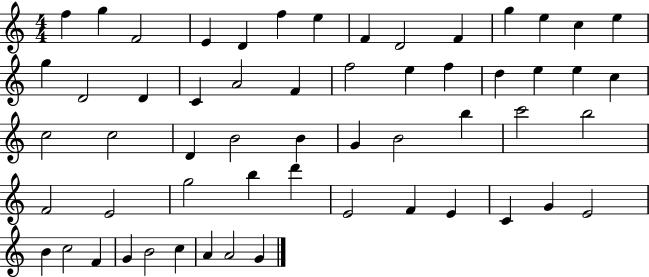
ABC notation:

X:1
T:
M:4/4
L:1/8
K:C
f2 g2 F4 | E2 D2 f2 e2 | F2 D4 F2 | g2 e2 c2 e2 |
g2 D4 D2 | C2 A4 F2 | f4 e2 f2 | d2 e2 e2 c2 |
c4 c4 | D2 B4 B2 | G2 B4 b2 | c'4 b4 |
F4 E4 | g4 b2 d'2 | E4 F2 E2 | C2 G2 E4 |
B2 c4 F2 | G2 B4 c2 | A2 A4 G2 |]